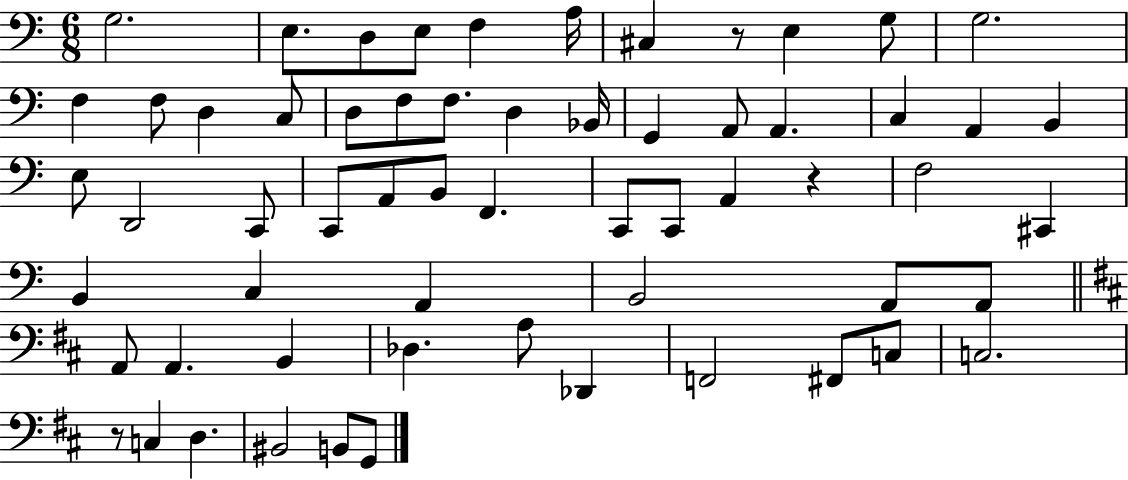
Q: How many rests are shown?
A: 3